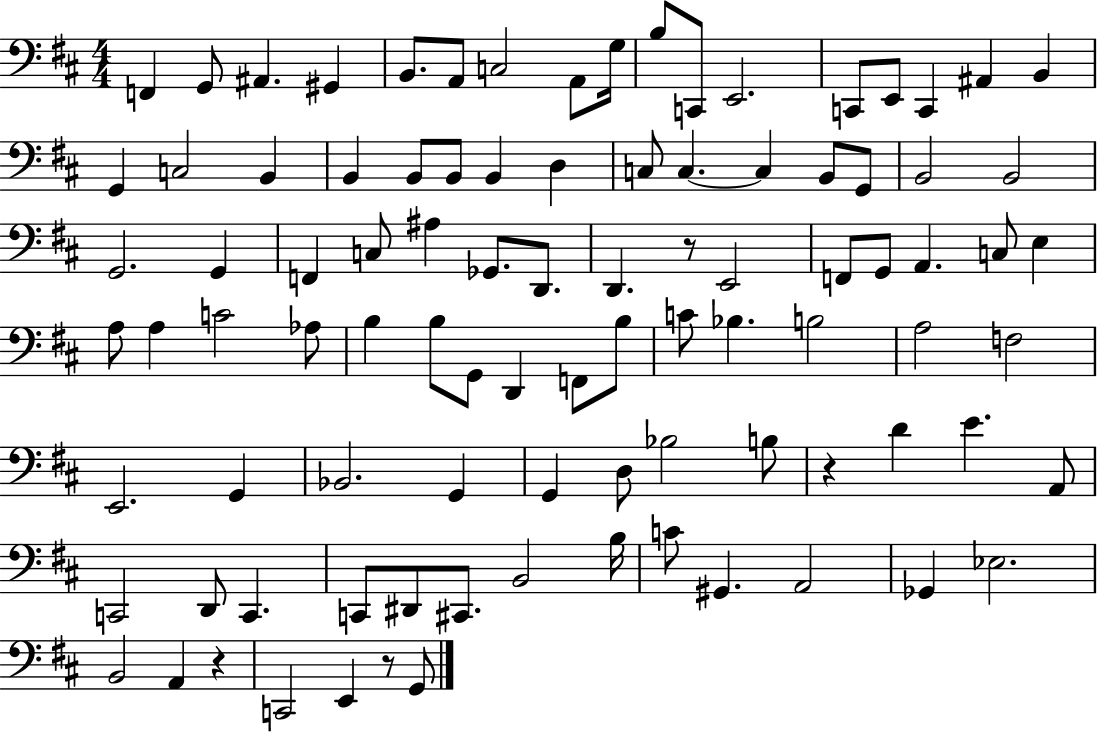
X:1
T:
M:4/4
L:1/8
K:D clef=bass
=F,,2 G,, ^A,,3 ^G,,2 | B,,3/2 A,, =C,4 A,, G,/2 | B, =C,, E,,6 | =C,, E,, =C,,2 ^A,,2 B,,2 |
G,,2 =C,4 B,,2 | B,,2 B,, B,, B,,2 D,2 | =C, =C,3- =C,2 B,, G,, | B,,4 B,,4 |
G,,6 G,,2 | =F,,2 =C, ^A,2 _G,,3/2 D,,3/2 | D,,3 z E,,4 | =F,, G,, A,,3 =C, E,2 |
A, A,2 =C4 _A, | B,2 B, G,, D,,2 =F,, B, | =C _B,3 =B,4 | A,4 =F,4 |
E,,6 G,,2 | _B,,6 G,,2 | G,,2 D, _B,4 =B, | z2 D2 E3 A,, |
=C,,4 D,, =C,,3 | =C,, ^D,, ^C,,3/2 B,,4 B,/2 | =C ^G,,3 A,,4 | _G,,2 _E,6 |
B,,4 A,,2 z2 | =C,,4 E,,2 z G,, |]